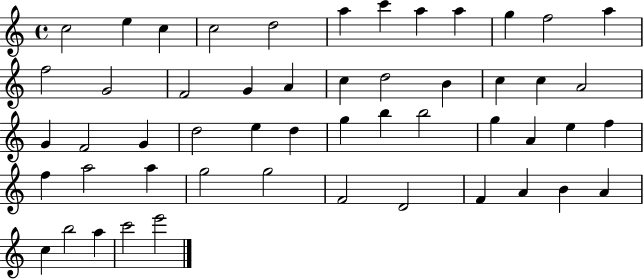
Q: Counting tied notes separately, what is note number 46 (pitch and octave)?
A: B4